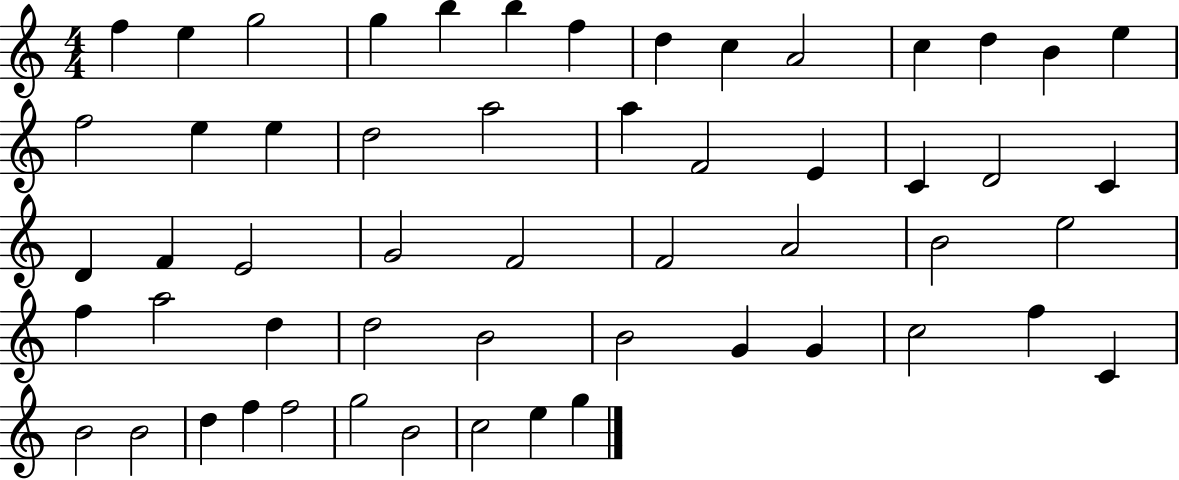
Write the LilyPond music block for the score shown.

{
  \clef treble
  \numericTimeSignature
  \time 4/4
  \key c \major
  f''4 e''4 g''2 | g''4 b''4 b''4 f''4 | d''4 c''4 a'2 | c''4 d''4 b'4 e''4 | \break f''2 e''4 e''4 | d''2 a''2 | a''4 f'2 e'4 | c'4 d'2 c'4 | \break d'4 f'4 e'2 | g'2 f'2 | f'2 a'2 | b'2 e''2 | \break f''4 a''2 d''4 | d''2 b'2 | b'2 g'4 g'4 | c''2 f''4 c'4 | \break b'2 b'2 | d''4 f''4 f''2 | g''2 b'2 | c''2 e''4 g''4 | \break \bar "|."
}